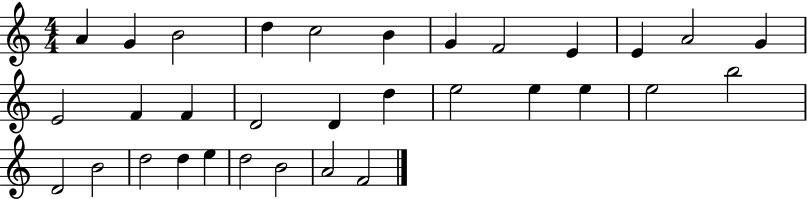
{
  \clef treble
  \numericTimeSignature
  \time 4/4
  \key c \major
  a'4 g'4 b'2 | d''4 c''2 b'4 | g'4 f'2 e'4 | e'4 a'2 g'4 | \break e'2 f'4 f'4 | d'2 d'4 d''4 | e''2 e''4 e''4 | e''2 b''2 | \break d'2 b'2 | d''2 d''4 e''4 | d''2 b'2 | a'2 f'2 | \break \bar "|."
}